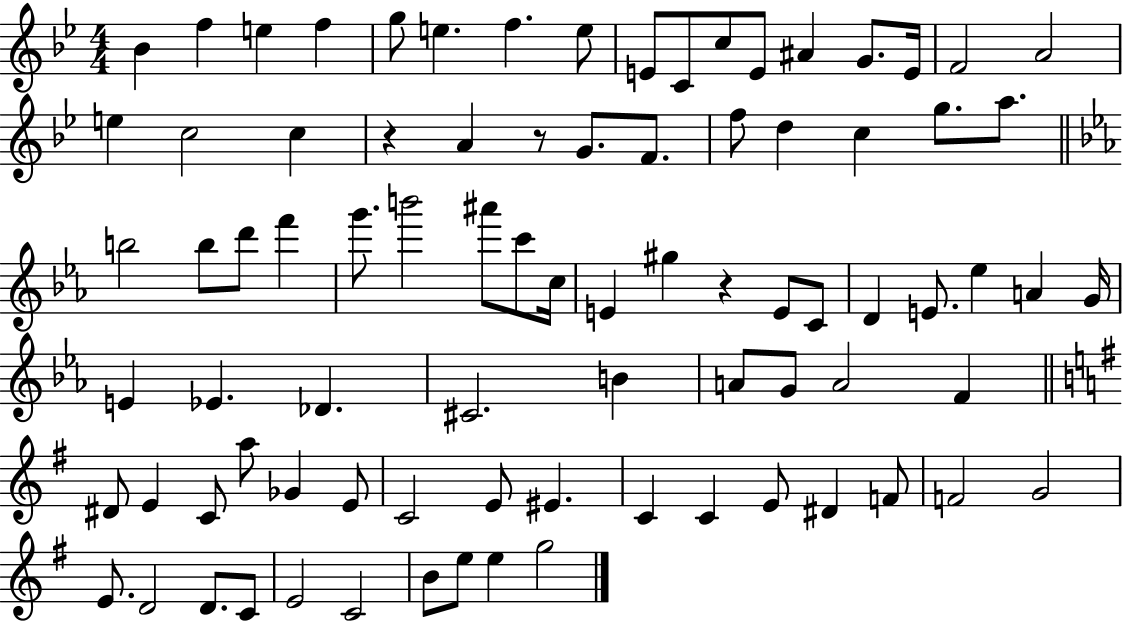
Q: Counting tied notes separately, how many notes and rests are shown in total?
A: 84